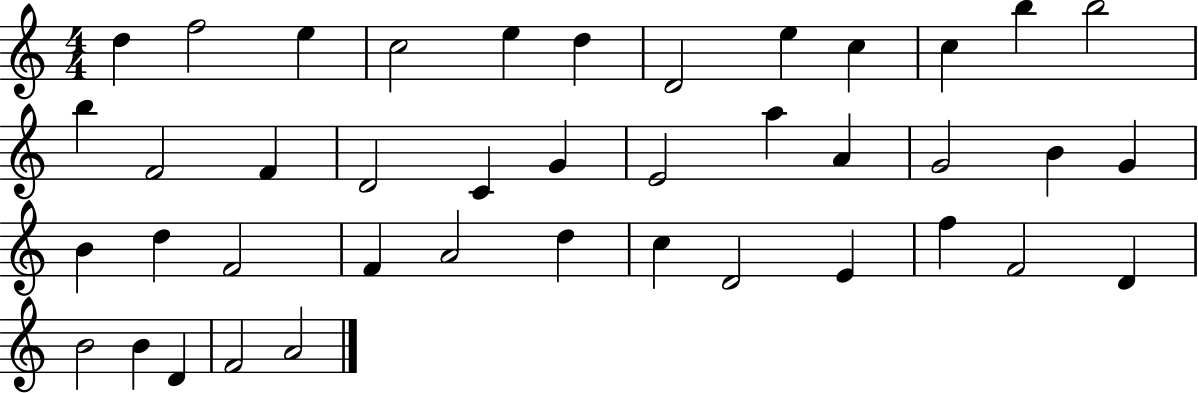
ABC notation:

X:1
T:
M:4/4
L:1/8
K:C
d2 f4 e2 | c4 e2 d2 | D4 e2 c2 | c2 b2 b4 |
b2 F4 F2 | D4 C2 G2 | E4 a2 A2 | G4 B2 G2 |
B2 d2 F4 | F2 A4 d2 | c2 D4 E2 | f2 F4 D2 |
B4 B2 D2 | F4 A4 |]